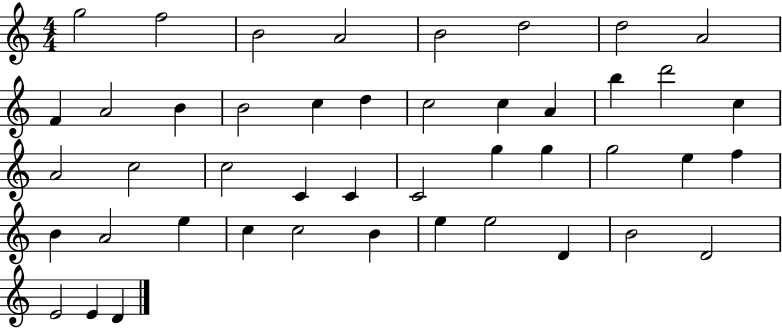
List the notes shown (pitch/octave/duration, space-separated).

G5/h F5/h B4/h A4/h B4/h D5/h D5/h A4/h F4/q A4/h B4/q B4/h C5/q D5/q C5/h C5/q A4/q B5/q D6/h C5/q A4/h C5/h C5/h C4/q C4/q C4/h G5/q G5/q G5/h E5/q F5/q B4/q A4/h E5/q C5/q C5/h B4/q E5/q E5/h D4/q B4/h D4/h E4/h E4/q D4/q